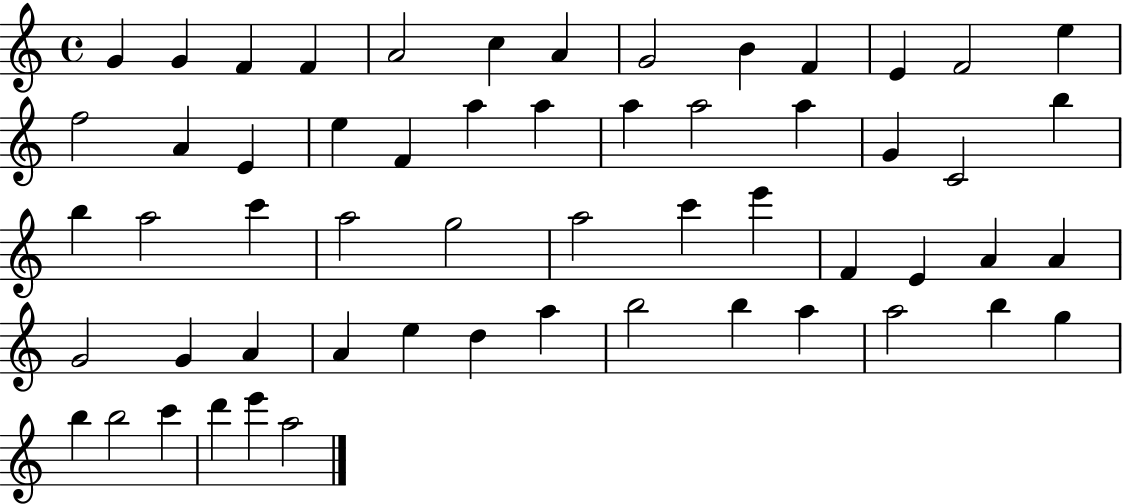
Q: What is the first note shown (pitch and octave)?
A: G4